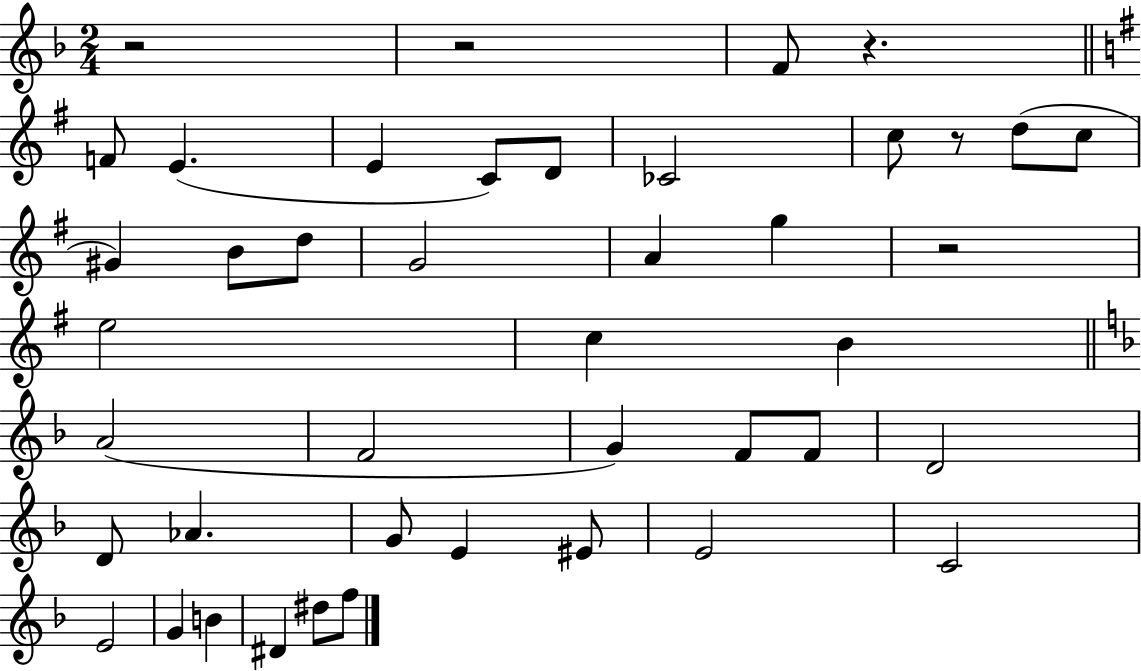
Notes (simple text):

R/h R/h F4/e R/q. F4/e E4/q. E4/q C4/e D4/e Cb4/h C5/e R/e D5/e C5/e G#4/q B4/e D5/e G4/h A4/q G5/q R/h E5/h C5/q B4/q A4/h F4/h G4/q F4/e F4/e D4/h D4/e Ab4/q. G4/e E4/q E#4/e E4/h C4/h E4/h G4/q B4/q D#4/q D#5/e F5/e